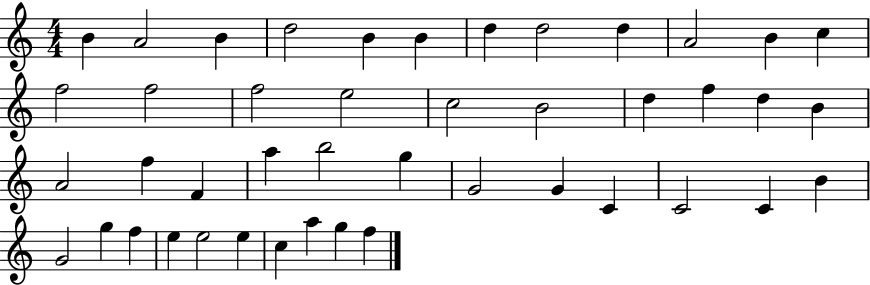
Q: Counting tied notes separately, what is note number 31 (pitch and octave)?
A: C4